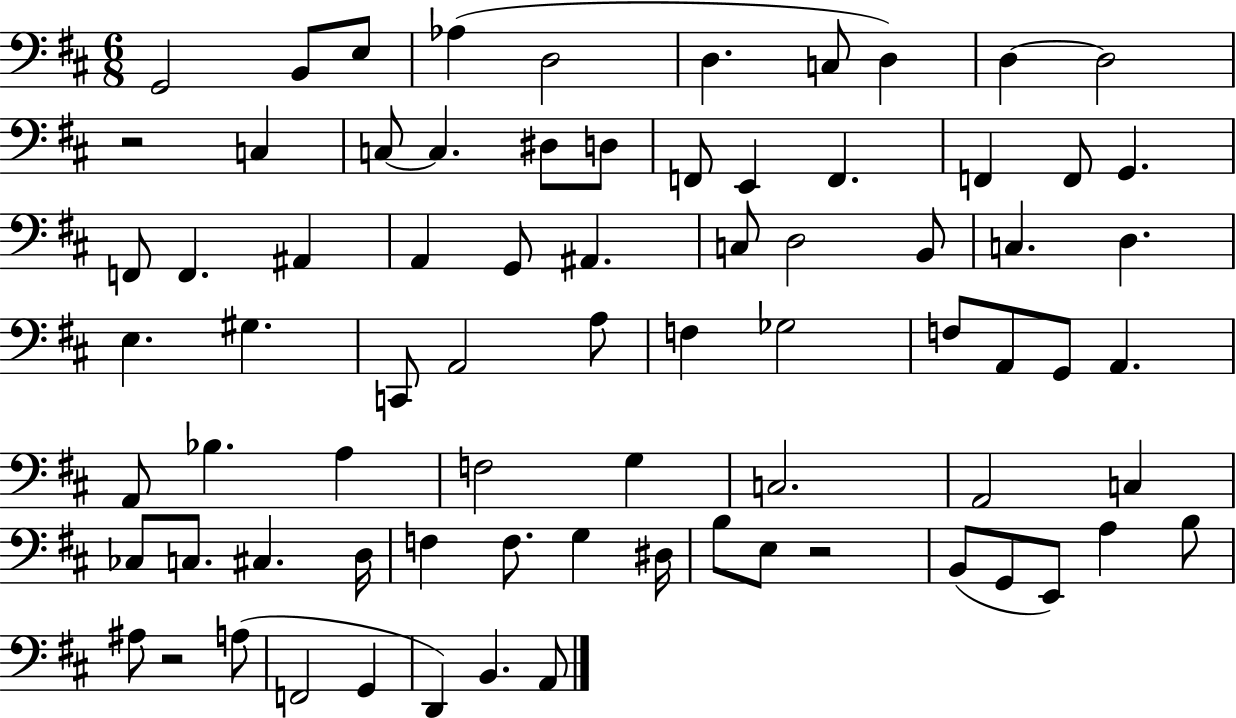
X:1
T:
M:6/8
L:1/8
K:D clef=bass
G,,4 B,, E, | (_A,2 D,4 | D,3 =C, D,2) | D,2- D,4 |
z4 =C,2 | =C,- =C,3 ^D, =D, | =F,, E,,2 =F,,3 | =F,,2 =F,, G,,3 |
=F,, =F,,3 ^A,,2 | A,,2 G,, ^A,,3 | =C, D,4 B,, | =C,3 D,3 |
E,3 ^G,3 | =C,, A,,4 A, | =F,2 _G,4 | =F, A,, G,, A,,3 |
A,, _B,3 A,2 | =F,4 G,2 | =C,6 | A,,4 =C,2 |
_C, =C,3/2 ^C,3 D,/2 | =F,2 =F,3/2 G,2 ^D,/2 | B, E, z4 | (B,, G,, E,,) A,2 B, |
^A, z4 (=A, | =F,,4 G,,2 | D,,2) B,,3 A,, |]